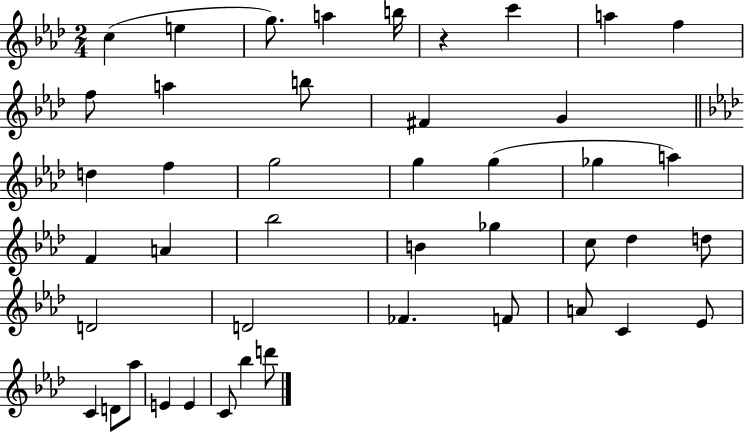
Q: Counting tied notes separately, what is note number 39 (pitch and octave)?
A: E4